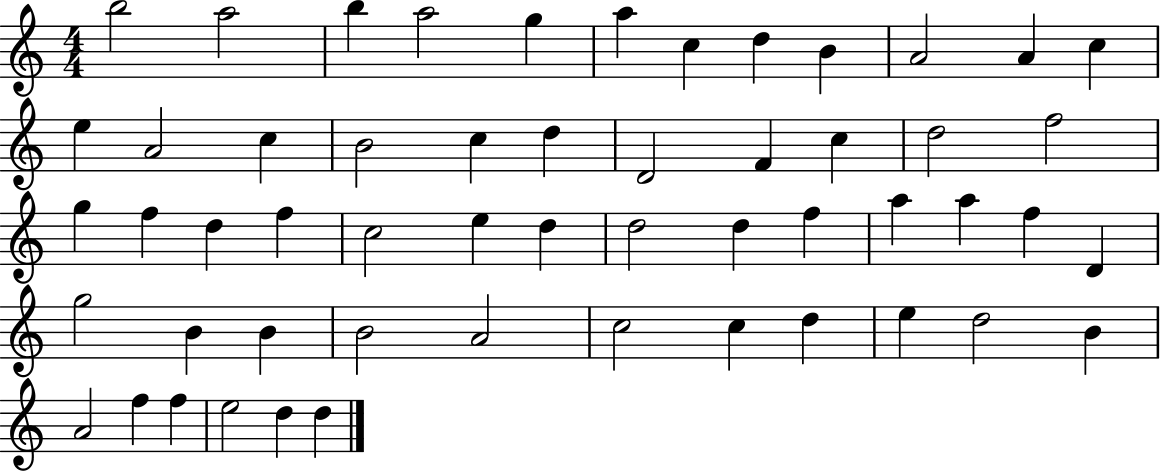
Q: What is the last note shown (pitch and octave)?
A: D5